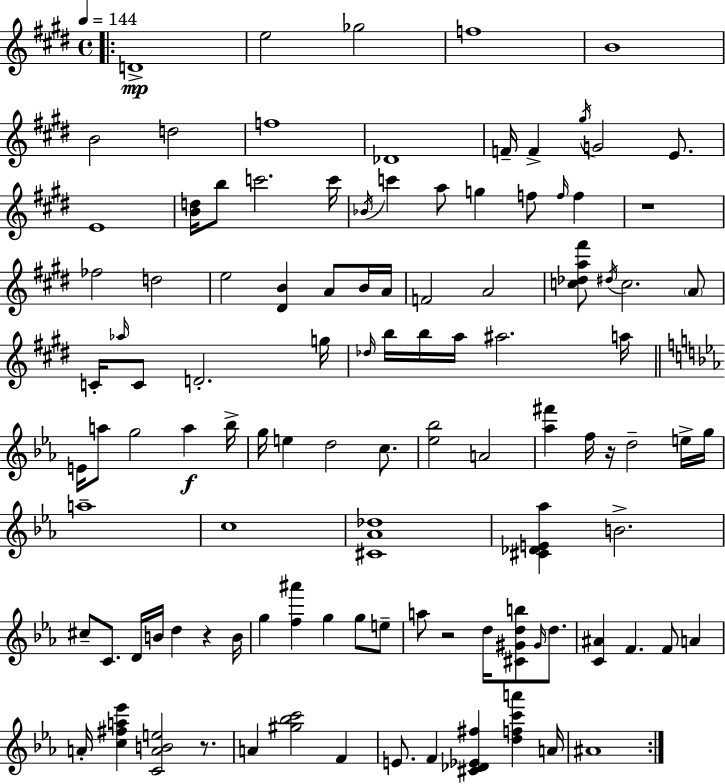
X:1
T:
M:C
L:1/8
Q:1/4=144
K:E
|: !mp!!accent!=D8 | e4 _g4 | =f8 | B8 |
B4 =d4 | =f8 | _D8 | !tenuto!=F/2 !accent!=F2 {/g/2} =G4 E3/2 |
E8 | [B=d]/2 b =c'6 =c'/2 | {/_B/2} =c'2 a =g2 =f {=f/2} =f2 | z8 |
_f4 =d4 | e4 [DB]2 A B/2 A/2 | =F4 A4 | [=c_daf'] {/^d/2} =c6 A |
.=C/2 {_a/2} =C .=D6 =g/2 | {_d/2} b/2 b/2 a/2 ^a6 =a/2 ||
K:Cm
=E/2 =a g4 !f!=a2 !accent!b/2 | g/2 =e2 d4 c3/2 | [eb]4 =A4 | [a^f']2 =f/2 z/2 !tenuto!d4 !accent!=e/2 g/2 |
!tenuto!=a8 | c8 | [^CA_d]8 | [^C_D=Ea]2 !accent!=B6 |
!tenuto!^c =C3/2 D/2 =B/2 d2 z2 =B/2 | g2 [f^a']2 g2 g !tenuto!=e | =a z4 d/2 [^C^Gd=b] {^G/2} d3/2 | [C^A]2 F3 F =A2 |
.=A/2 [c^f=ae']2 [C=A=B=e]4 z3/2 | =A2 [^gbc']4 F2 | =E3/2 F2 [^C_D_E^f]2 [=d=f=c'=a']2 =A/2 | ^A8 :|